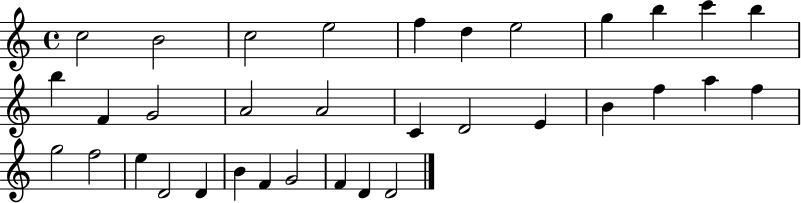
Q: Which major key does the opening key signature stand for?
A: C major